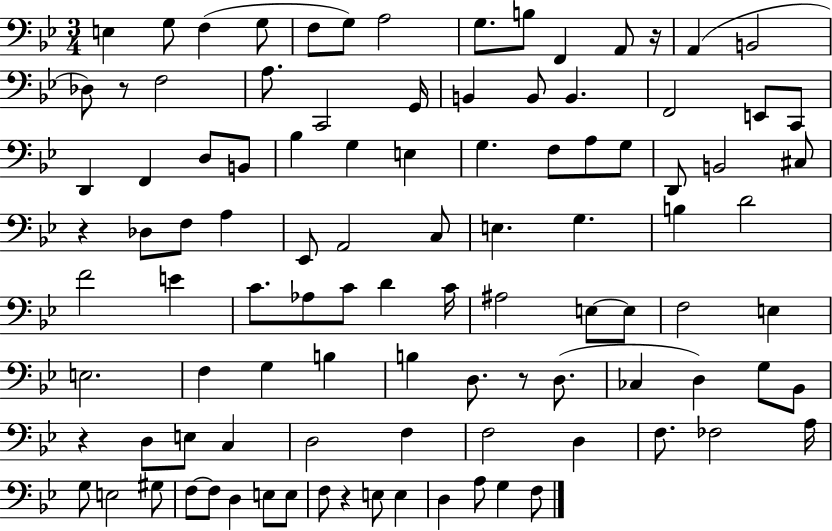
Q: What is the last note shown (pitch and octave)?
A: F3